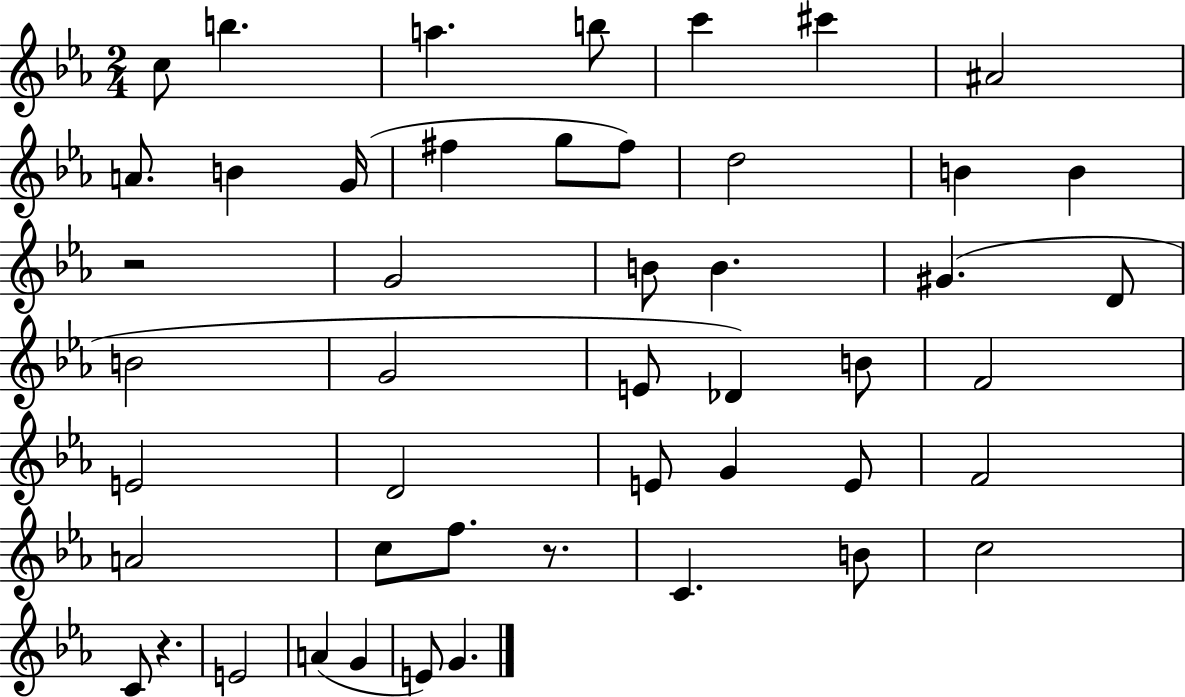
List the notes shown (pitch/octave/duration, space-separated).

C5/e B5/q. A5/q. B5/e C6/q C#6/q A#4/h A4/e. B4/q G4/s F#5/q G5/e F#5/e D5/h B4/q B4/q R/h G4/h B4/e B4/q. G#4/q. D4/e B4/h G4/h E4/e Db4/q B4/e F4/h E4/h D4/h E4/e G4/q E4/e F4/h A4/h C5/e F5/e. R/e. C4/q. B4/e C5/h C4/e R/q. E4/h A4/q G4/q E4/e G4/q.